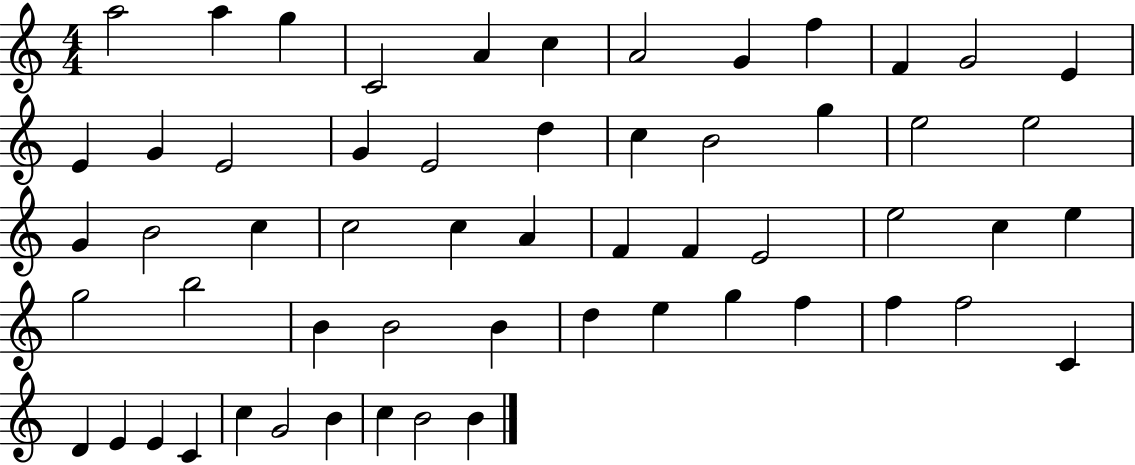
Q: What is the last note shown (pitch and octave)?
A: B4